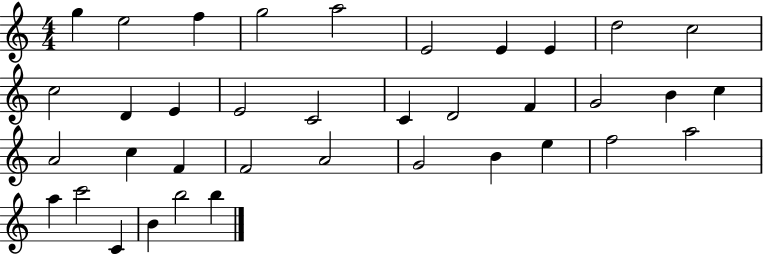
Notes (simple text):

G5/q E5/h F5/q G5/h A5/h E4/h E4/q E4/q D5/h C5/h C5/h D4/q E4/q E4/h C4/h C4/q D4/h F4/q G4/h B4/q C5/q A4/h C5/q F4/q F4/h A4/h G4/h B4/q E5/q F5/h A5/h A5/q C6/h C4/q B4/q B5/h B5/q